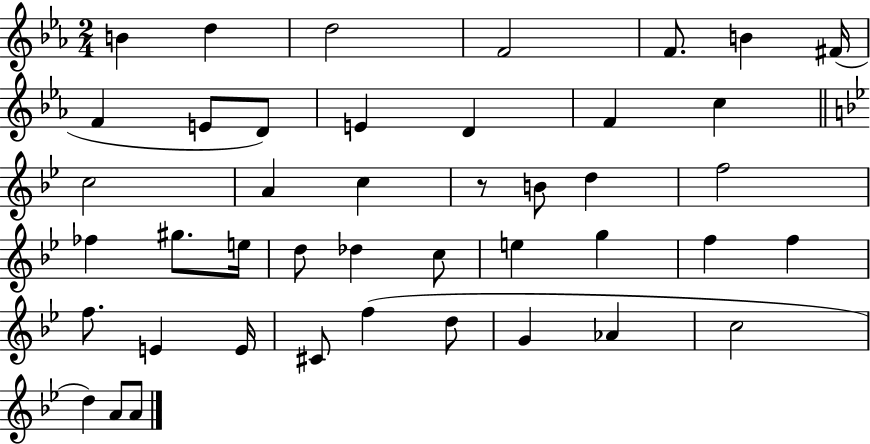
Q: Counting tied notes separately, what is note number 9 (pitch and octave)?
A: E4